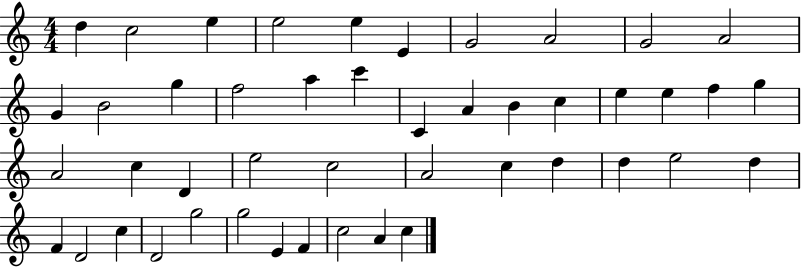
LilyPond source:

{
  \clef treble
  \numericTimeSignature
  \time 4/4
  \key c \major
  d''4 c''2 e''4 | e''2 e''4 e'4 | g'2 a'2 | g'2 a'2 | \break g'4 b'2 g''4 | f''2 a''4 c'''4 | c'4 a'4 b'4 c''4 | e''4 e''4 f''4 g''4 | \break a'2 c''4 d'4 | e''2 c''2 | a'2 c''4 d''4 | d''4 e''2 d''4 | \break f'4 d'2 c''4 | d'2 g''2 | g''2 e'4 f'4 | c''2 a'4 c''4 | \break \bar "|."
}